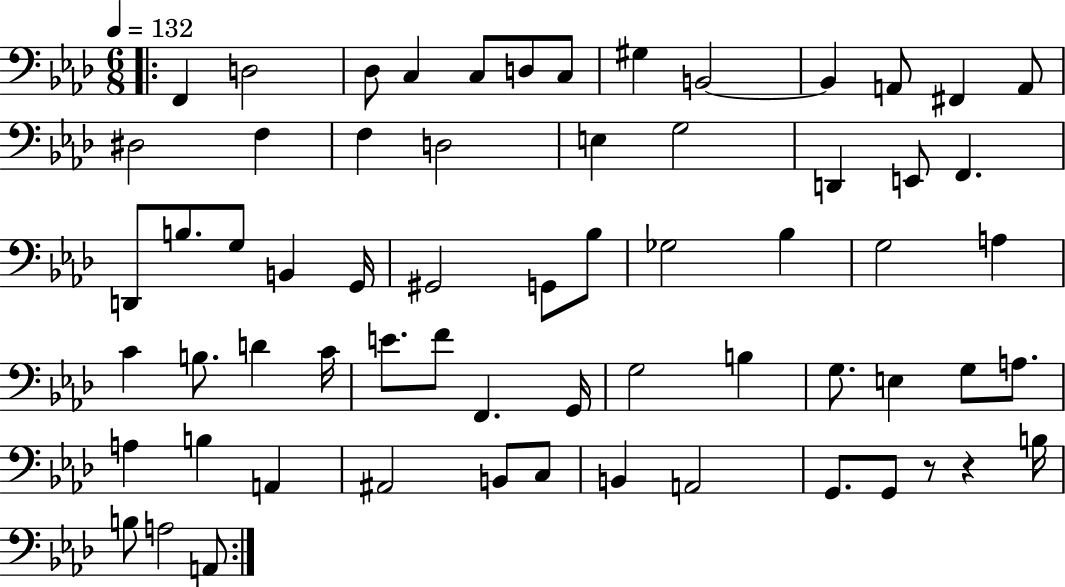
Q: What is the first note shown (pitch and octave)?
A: F2